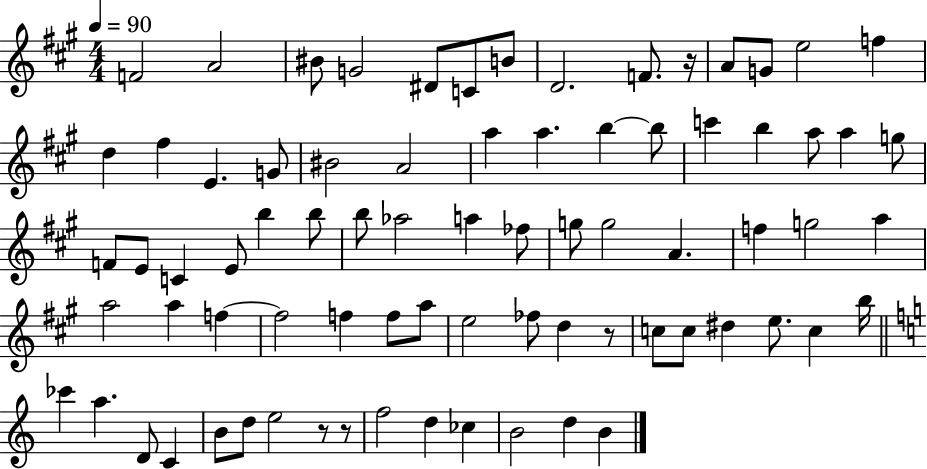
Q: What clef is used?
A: treble